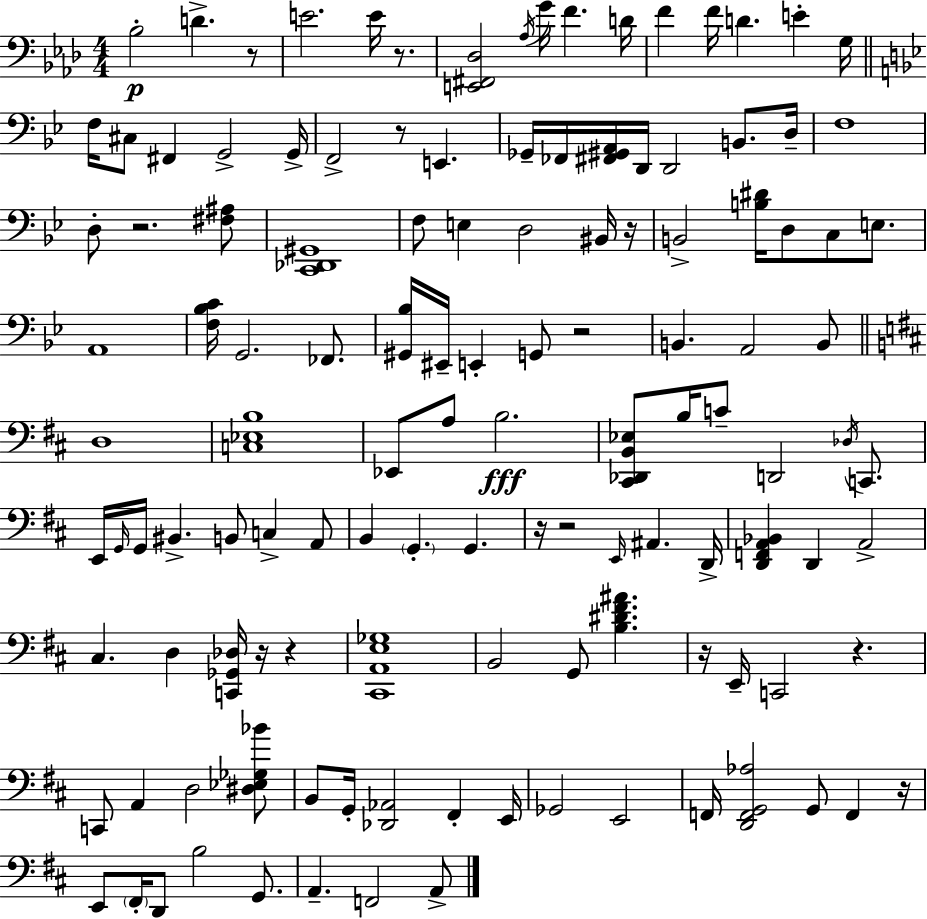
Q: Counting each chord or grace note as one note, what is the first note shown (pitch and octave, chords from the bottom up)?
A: Bb3